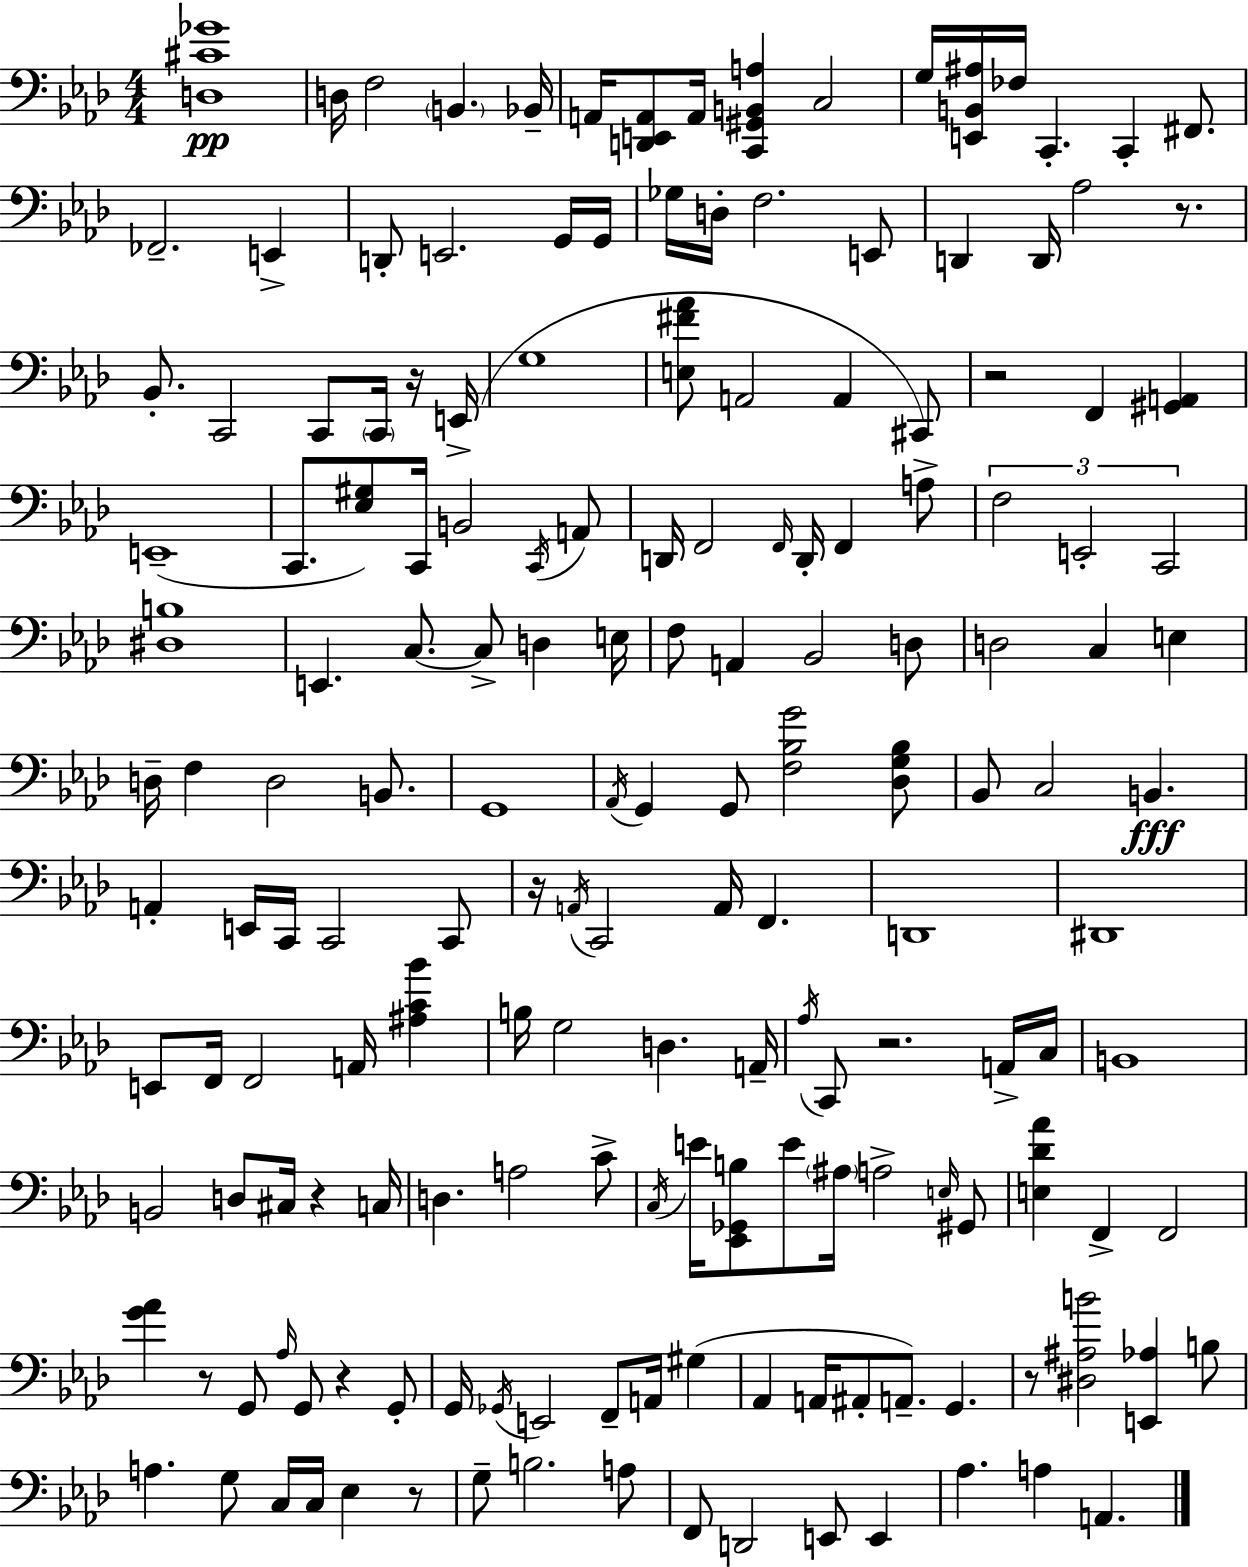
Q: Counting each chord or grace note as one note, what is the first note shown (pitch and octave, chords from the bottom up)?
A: [D3,C#4,Gb4]